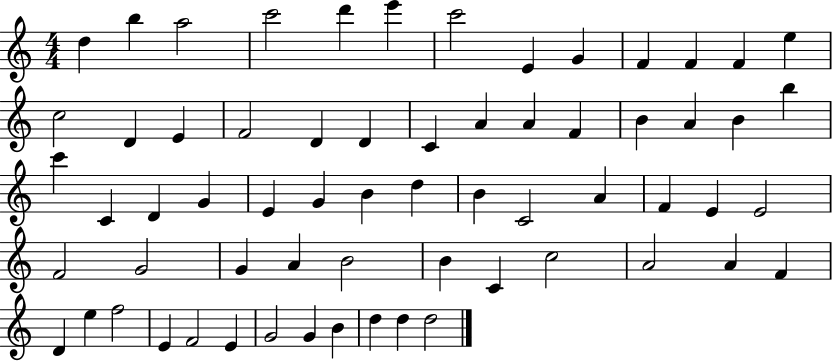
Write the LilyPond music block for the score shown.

{
  \clef treble
  \numericTimeSignature
  \time 4/4
  \key c \major
  d''4 b''4 a''2 | c'''2 d'''4 e'''4 | c'''2 e'4 g'4 | f'4 f'4 f'4 e''4 | \break c''2 d'4 e'4 | f'2 d'4 d'4 | c'4 a'4 a'4 f'4 | b'4 a'4 b'4 b''4 | \break c'''4 c'4 d'4 g'4 | e'4 g'4 b'4 d''4 | b'4 c'2 a'4 | f'4 e'4 e'2 | \break f'2 g'2 | g'4 a'4 b'2 | b'4 c'4 c''2 | a'2 a'4 f'4 | \break d'4 e''4 f''2 | e'4 f'2 e'4 | g'2 g'4 b'4 | d''4 d''4 d''2 | \break \bar "|."
}